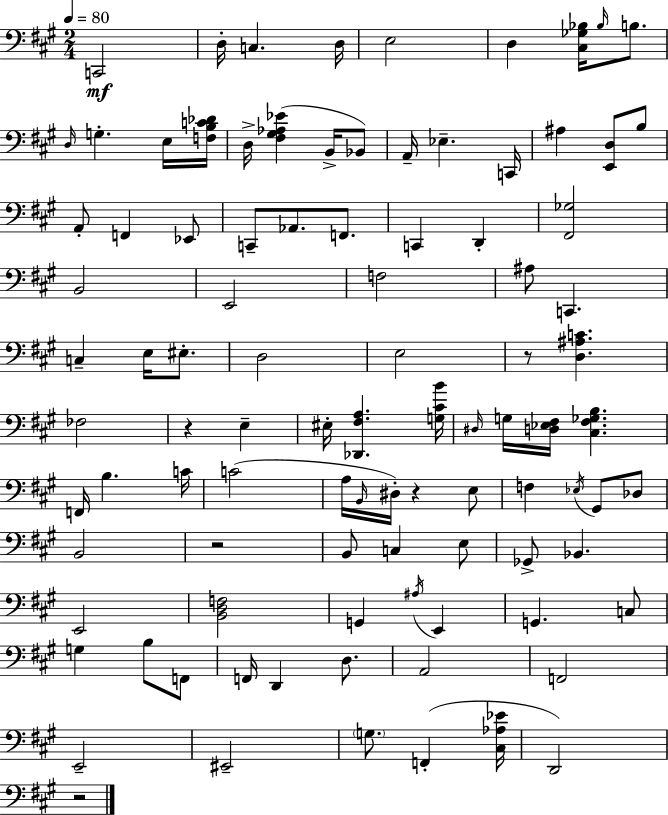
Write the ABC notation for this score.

X:1
T:
M:2/4
L:1/8
Q:1/4=80
K:A clef=bass
!mf!=C,,4 | .D,/2 =C,3 D,/2 | E,4 | D,2 [C,_G,_B,]/2 {_B,/2} =B,3/2 |
{D,/2} .=G,3 E,/2 [=F,B,=C_D]/2 | !accent!D,/2 ([F,G,_A,_E]2 !accent!B,,/2 _B,,) | !tenuto!A,,/2 !tenuto!_E,3 =C,,/2 | ^A,2 [E,,D,] B, |
.A,, =F,,2 _E,, | !tenuto!=C,, _A,,3/2 =F,,3/2 | =C,,2 .D,,2 | [F,,_G,]4 |
B,,4 | E,,4 | =F,4 | ^A, =C,,3 |
!tenuto!=C,2 E,/2 .^E,3/2 | D,4 | E,4 | z [D,^A,=C]3 |
_F,4 | z2 !tenuto!E,2 | .^E,/2 [_D,,F,A,]3 [=G,CB]/2 | {^D,/2} =G,/2 [=D,_E,F,]/2 [C,F,_G,B,]3 |
=F,,/2 B,3 =C/2 | (=C4 | A,/2 {B,,/2} .^D,/2) z2 E, | =F,2 {/_E,/2} G,, _D, |
B,,4 | z4 | B,, =C,2 E, | !accent!_G,, _B,,3 |
E,,4 | [B,,D,=F,]4 | =G,,2 {/^A,/2} E,,2 | =G,,3 =C, |
=G,2 B, =F,, | =F,,/2 D,,2 D,3/2 | A,,4 | =F,,4 |
!tenuto!E,,4 | !tenuto!^E,,4 | =G,3/2 (.=F,,2 [C,_A,_E]/2 | D,,4) |
z4 |]